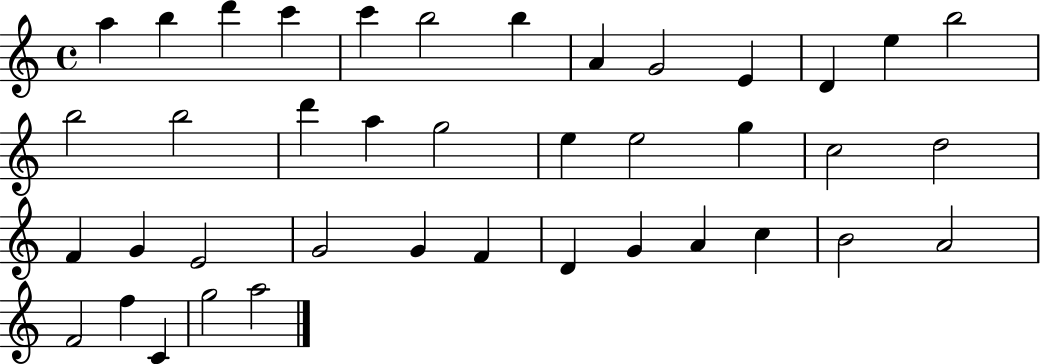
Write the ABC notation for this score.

X:1
T:
M:C
L:1/8
K:C
a2 b2 d'2 c'2 | c'2 b4 b2 | A2 G4 E2 | D2 e2 b4 |
b4 b4 | d'2 a2 g4 | e2 e4 g2 | c4 d4 |
F2 G2 E4 | G4 G2 F2 | D2 G2 A2 c2 | B4 A4 |
F4 f2 C2 | g4 a4 |]